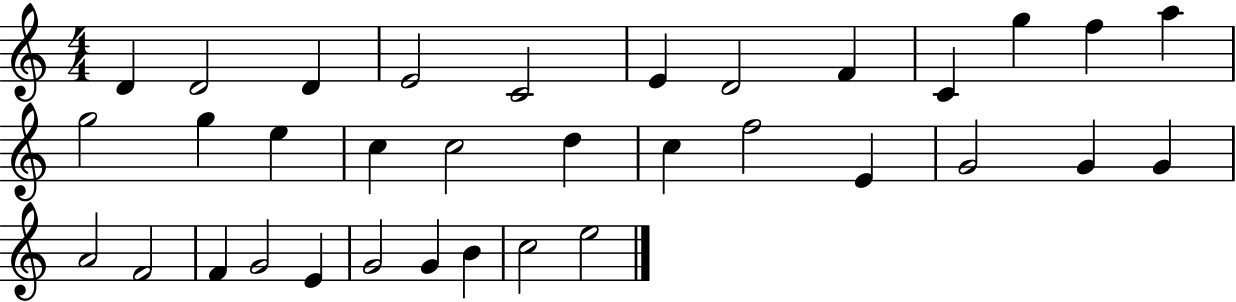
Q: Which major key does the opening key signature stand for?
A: C major